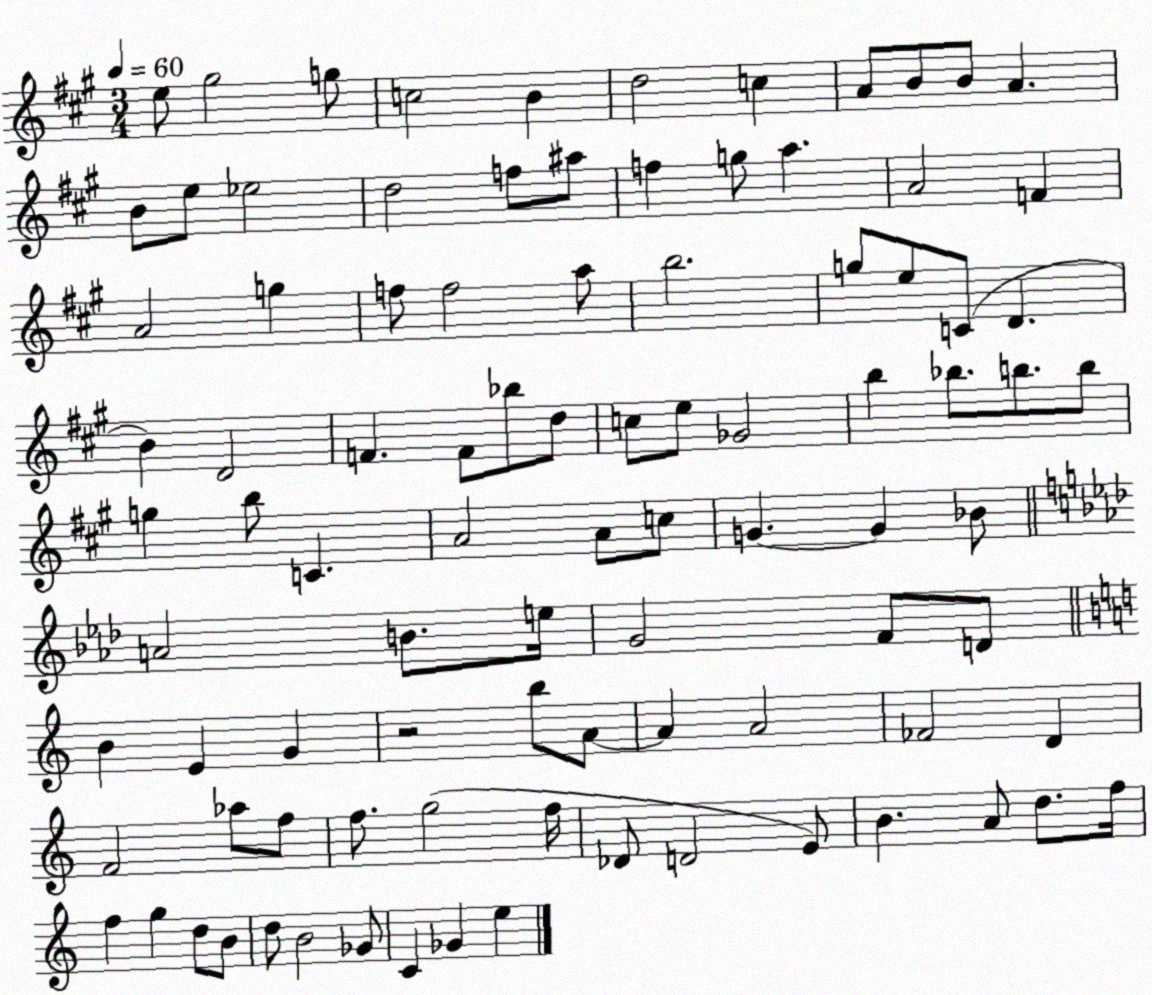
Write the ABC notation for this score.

X:1
T:
M:3/4
L:1/8
Q:1/4=60
K:A
e g4 =g | =c4 B2 | d4 =c2 | A B B A3 |
B e _e4 | d4 =f ^a | =f2 =g a3 | A4 =F2 |
A4 =g2 | =f =f4 a | b6 | =g e (=C D3 |
B2) D4 | =F3 =F _b d | =c e _G4 | b2 _b3/2 =b3/2 =b |
=g2 b =C3 | A4 A =c | =G3- =G2 _B ||
K:Fm
=A4 =B3/2 =e/2 | G4 F =D ||
K:C
B2 E2 G2 | z4 b A- | A2 A4 | _F4 D2 |
F4 _a f | f3/2 (g4 f/2 | _D =D4 E) | B3 A d3/2 f/2 |
f2 g2 d B | d B4 _G | C2 _G2 e2 |]